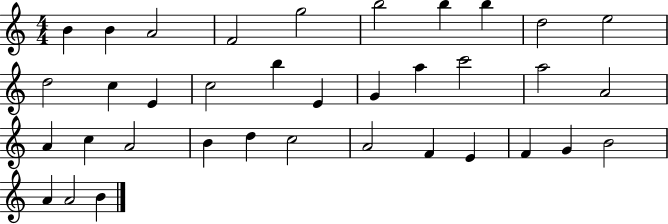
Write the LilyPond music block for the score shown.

{
  \clef treble
  \numericTimeSignature
  \time 4/4
  \key c \major
  b'4 b'4 a'2 | f'2 g''2 | b''2 b''4 b''4 | d''2 e''2 | \break d''2 c''4 e'4 | c''2 b''4 e'4 | g'4 a''4 c'''2 | a''2 a'2 | \break a'4 c''4 a'2 | b'4 d''4 c''2 | a'2 f'4 e'4 | f'4 g'4 b'2 | \break a'4 a'2 b'4 | \bar "|."
}